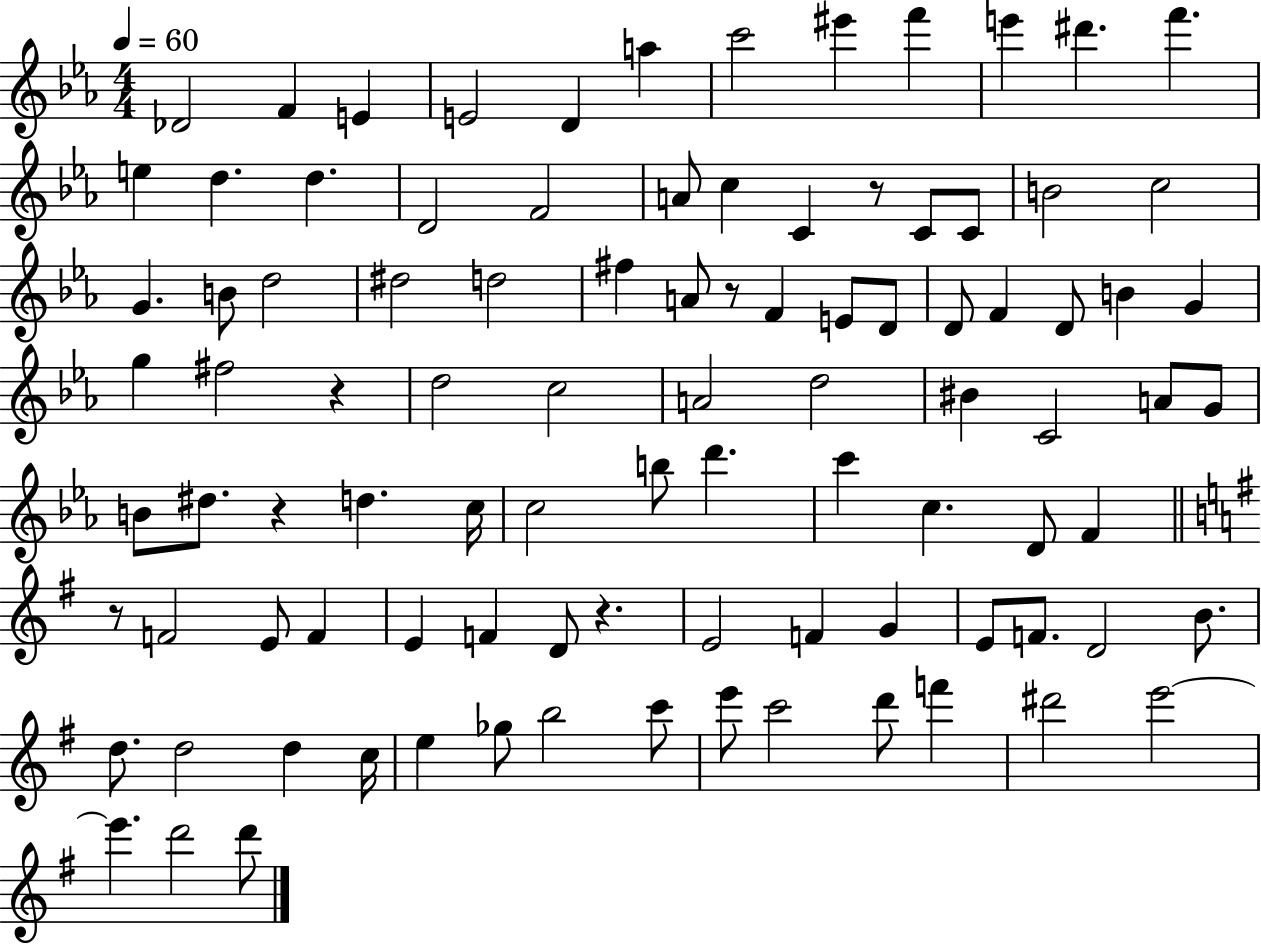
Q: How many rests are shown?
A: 6